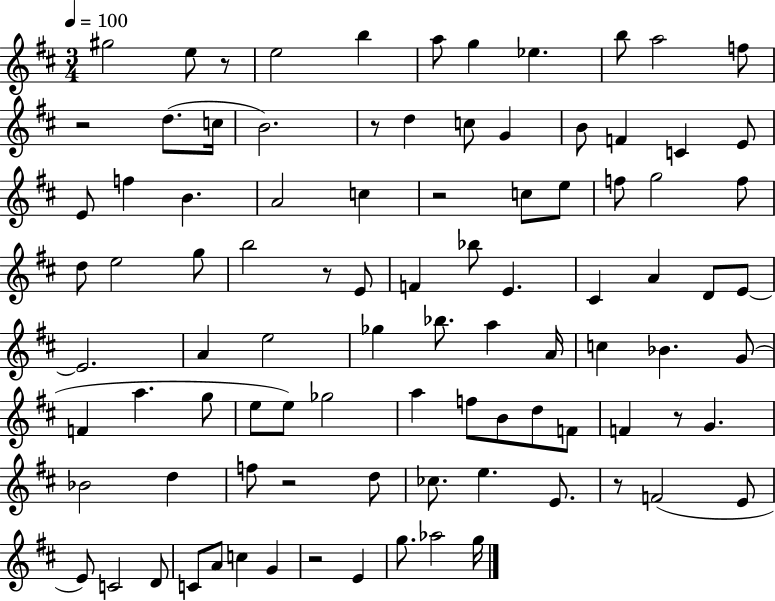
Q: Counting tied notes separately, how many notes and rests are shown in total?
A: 94